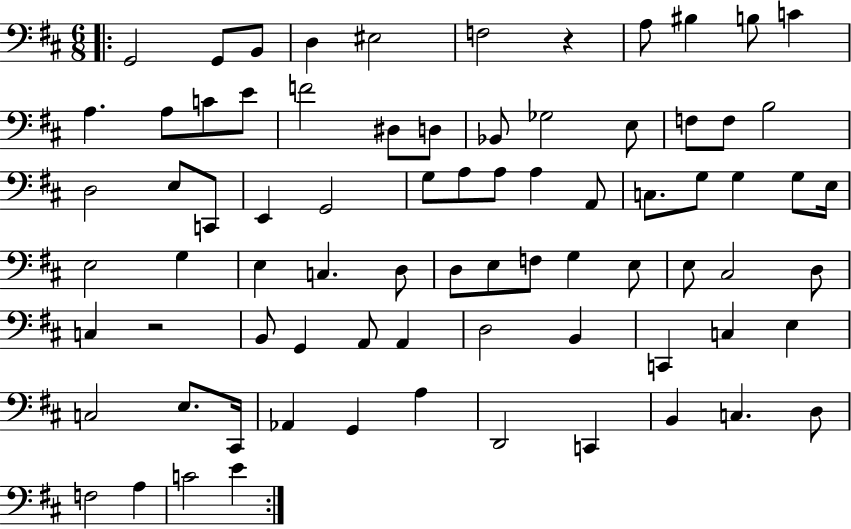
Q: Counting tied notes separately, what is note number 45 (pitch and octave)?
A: E3